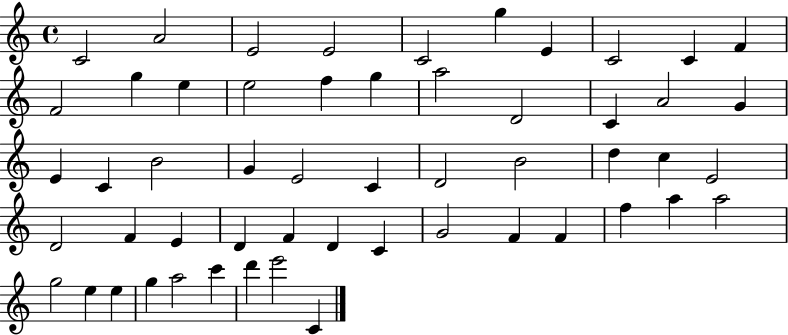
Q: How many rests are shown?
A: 0